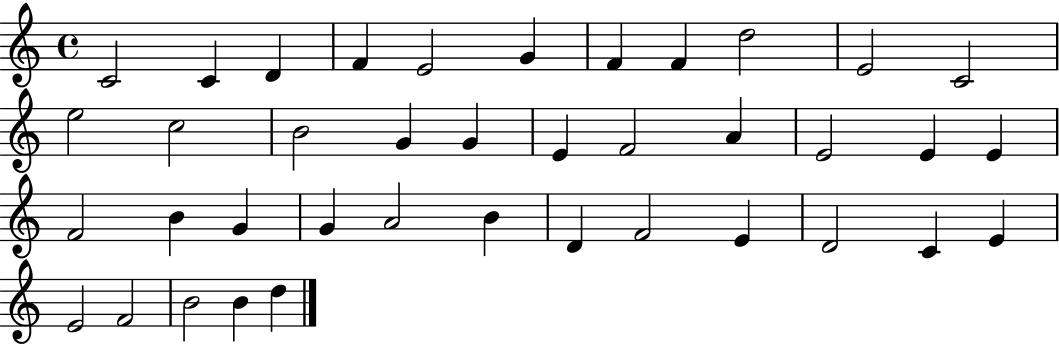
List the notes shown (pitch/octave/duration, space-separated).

C4/h C4/q D4/q F4/q E4/h G4/q F4/q F4/q D5/h E4/h C4/h E5/h C5/h B4/h G4/q G4/q E4/q F4/h A4/q E4/h E4/q E4/q F4/h B4/q G4/q G4/q A4/h B4/q D4/q F4/h E4/q D4/h C4/q E4/q E4/h F4/h B4/h B4/q D5/q